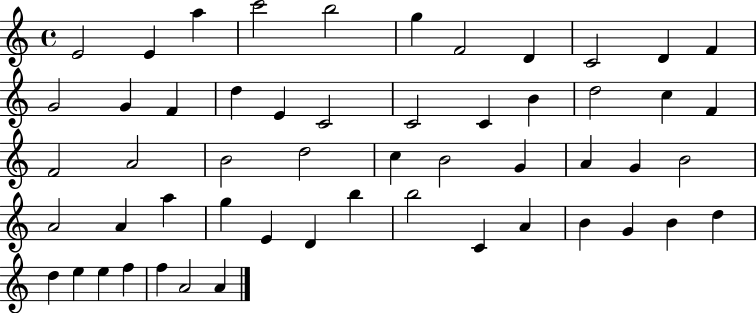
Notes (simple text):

E4/h E4/q A5/q C6/h B5/h G5/q F4/h D4/q C4/h D4/q F4/q G4/h G4/q F4/q D5/q E4/q C4/h C4/h C4/q B4/q D5/h C5/q F4/q F4/h A4/h B4/h D5/h C5/q B4/h G4/q A4/q G4/q B4/h A4/h A4/q A5/q G5/q E4/q D4/q B5/q B5/h C4/q A4/q B4/q G4/q B4/q D5/q D5/q E5/q E5/q F5/q F5/q A4/h A4/q